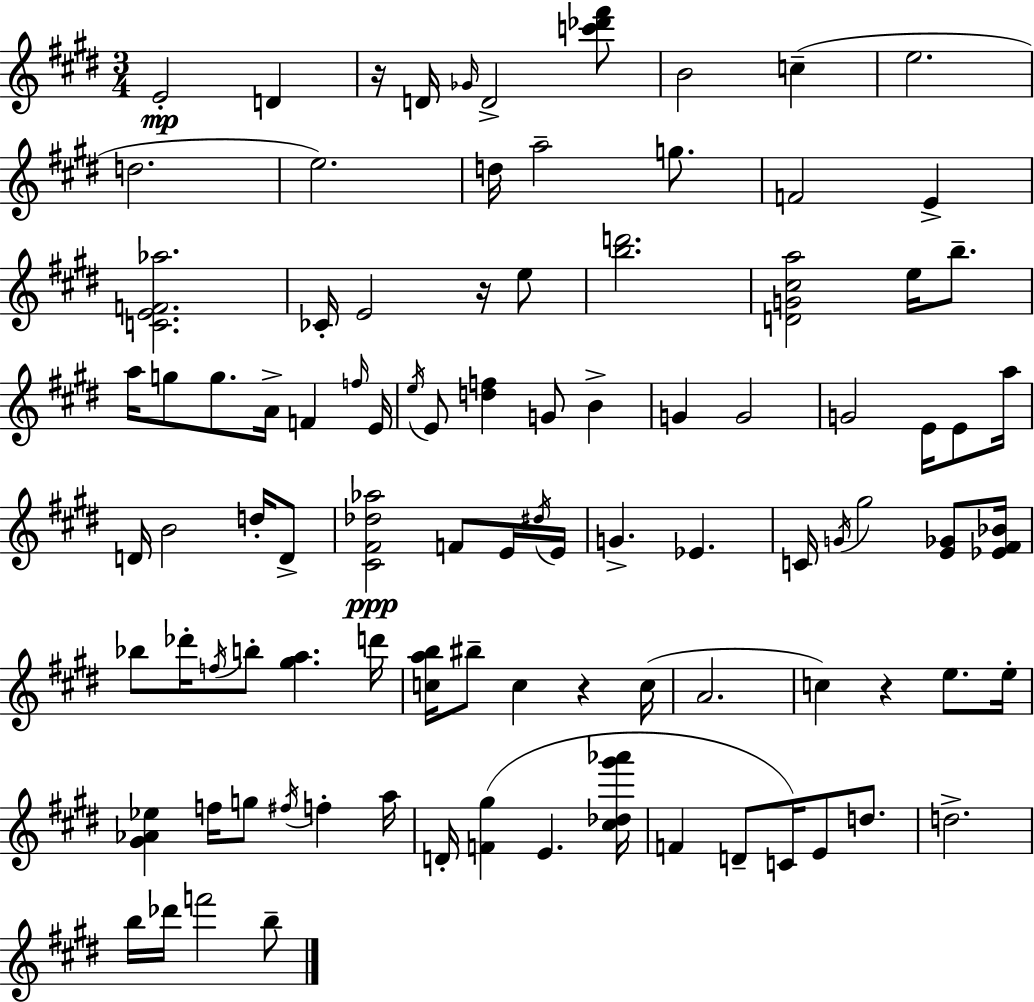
E4/h D4/q R/s D4/s {Gb4/s} D4/h [C6,Db6,F#6]/e B4/h C5/q E5/h. D5/h. E5/h. D5/s A5/h G5/e. F4/h E4/q [C4,E4,F4,Ab5]/h. Cb4/s E4/h R/s E5/e [B5,D6]/h. [D4,G4,C#5,A5]/h E5/s B5/e. A5/s G5/e G5/e. A4/s F4/q {F5/s} E4/s {E5/s} E4/e [D5,F5]/q G4/e B4/q G4/q G4/h G4/h E4/s E4/e A5/s D4/s B4/h D5/s D4/e [C#4,F#4,Db5,Ab5]/h F4/e E4/s {D#5/s} E4/s G4/q. Eb4/q. C4/s {G4/s} G#5/h [E4,Gb4]/e [Eb4,F#4,Bb4]/s Bb5/e Db6/s {F5/s} B5/e [G#5,A5]/q. D6/s [C5,A5,B5]/s B#5/e C5/q R/q C5/s A4/h. C5/q R/q E5/e. E5/s [G#4,Ab4,Eb5]/q F5/s G5/e {F#5/s} F5/q A5/s D4/s [F4,G#5]/q E4/q. [C#5,Db5,G#6,Ab6]/s F4/q D4/e C4/s E4/e D5/e. D5/h. B5/s Db6/s F6/h B5/e